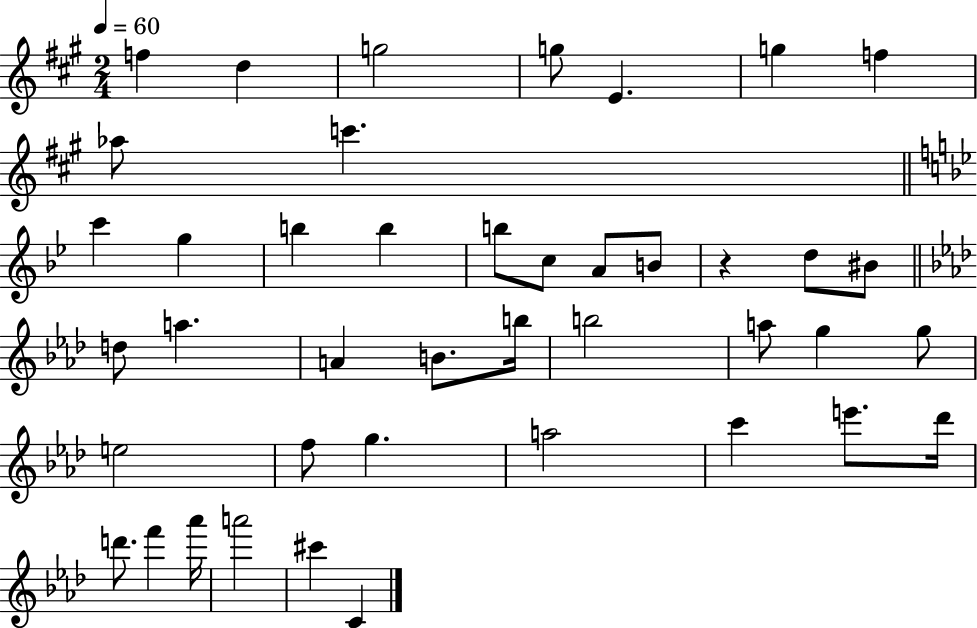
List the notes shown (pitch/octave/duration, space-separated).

F5/q D5/q G5/h G5/e E4/q. G5/q F5/q Ab5/e C6/q. C6/q G5/q B5/q B5/q B5/e C5/e A4/e B4/e R/q D5/e B#4/e D5/e A5/q. A4/q B4/e. B5/s B5/h A5/e G5/q G5/e E5/h F5/e G5/q. A5/h C6/q E6/e. Db6/s D6/e. F6/q Ab6/s A6/h C#6/q C4/q